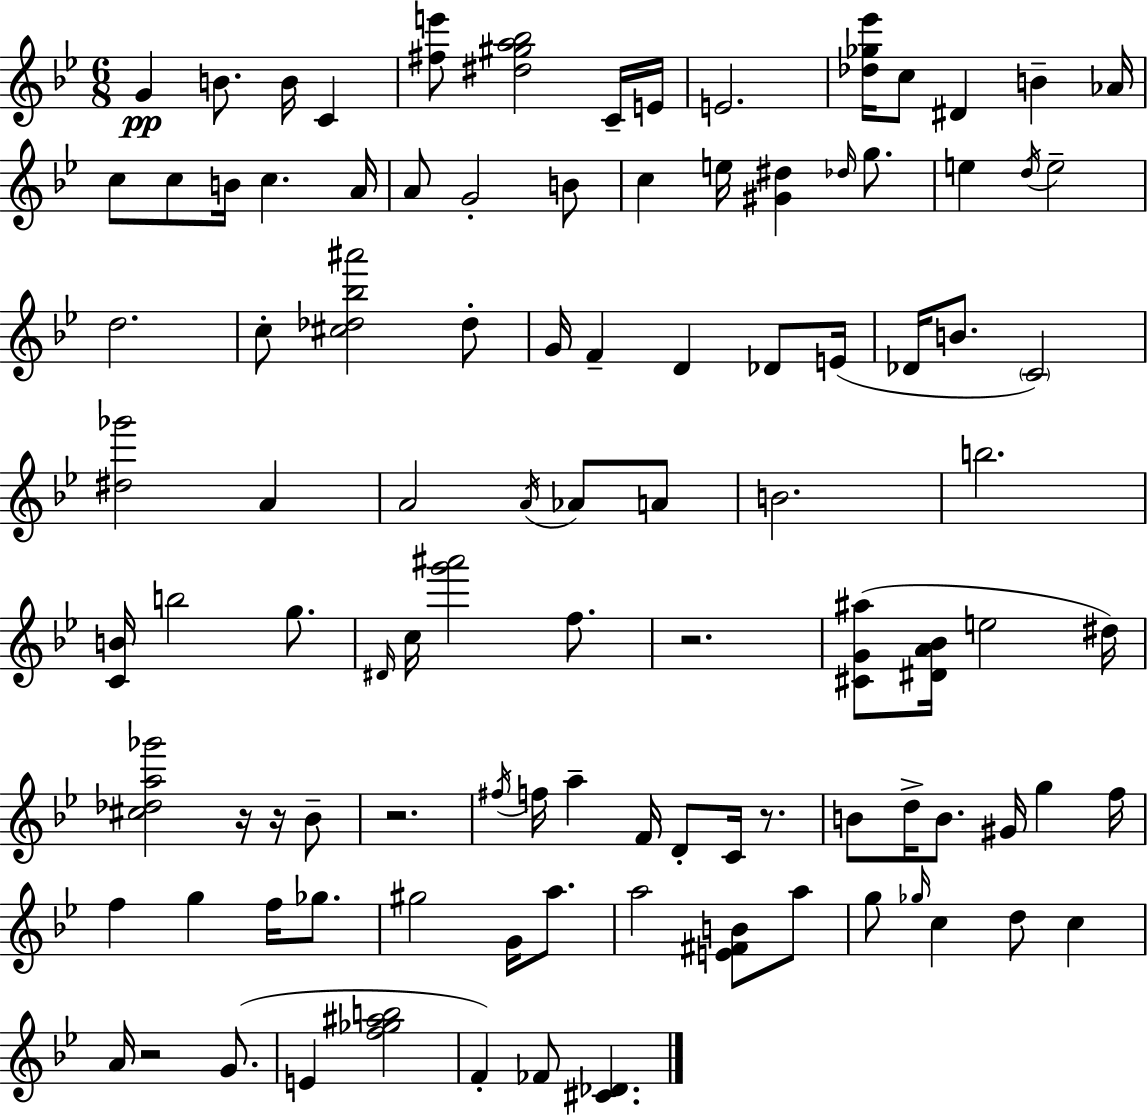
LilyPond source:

{
  \clef treble
  \numericTimeSignature
  \time 6/8
  \key bes \major
  g'4\pp b'8. b'16 c'4 | <fis'' e'''>8 <dis'' gis'' a'' bes''>2 c'16-- e'16 | e'2. | <des'' ges'' ees'''>16 c''8 dis'4 b'4-- aes'16 | \break c''8 c''8 b'16 c''4. a'16 | a'8 g'2-. b'8 | c''4 e''16 <gis' dis''>4 \grace { des''16 } g''8. | e''4 \acciaccatura { d''16 } e''2-- | \break d''2. | c''8-. <cis'' des'' bes'' ais'''>2 des''8-. | g'16 f'4-- d'4 des'8 e'16( | des'16 b'8. \parenthesize c'2) | \break <dis'' ges'''>2 a'4 | a'2 \acciaccatura { a'16 } aes'8 a'8 | b'2. | b''2. | \break <c' b'>16 b''2 g''8. | \grace { dis'16 } c''16 <g''' ais'''>2 f''8. | r2. | <cis' g' ais''>8( <dis' a' bes'>16 e''2 dis''16) | \break <cis'' des'' a'' ges'''>2 r16 r16 bes'8-- | r2. | \acciaccatura { fis''16 } f''16 a''4-- f'16 d'8-. c'16 r8. | b'8 d''16-> b'8. gis'16 g''4 f''16 | \break f''4 g''4 f''16 ges''8. | gis''2 g'16 a''8. | a''2 <e' fis' b'>8 a''8 | g''8 \grace { ges''16 } c''4 d''8 c''4 | \break a'16 r2 g'8.( | e'4 <f'' ges'' ais'' b''>2 | f'4-.) fes'8 <cis' des'>4. | \bar "|."
}